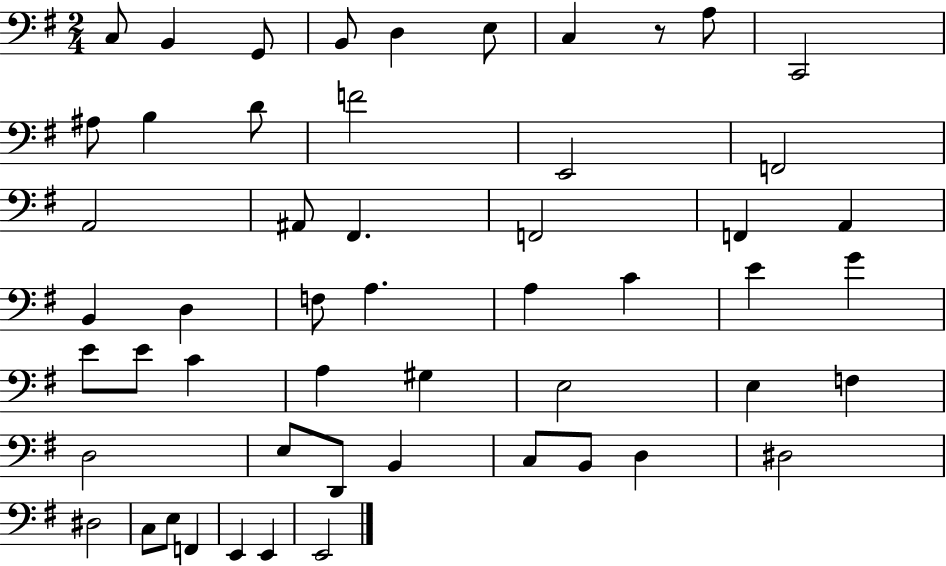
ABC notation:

X:1
T:
M:2/4
L:1/8
K:G clef=bass
C, B,,2 G,, | B,, D,2 E, | C,2 z A, | C,,4 |
^A, B,2 D | =F4 | E,,4 | =F,,4 |
A,,4 | ^A,, F,,3 | =F,,4 | =F,,2 A,,2 |
B,,2 D,2 | =F, A,3 | A,2 C2 | E2 G2 |
E E C2 | A,2 ^G,2 | E,4 | E,2 =F,2 |
D,4 | E, D,, B,,2 | C, B,, D,2 | ^D,4 |
^D,4 | C, E, =F,,2 | E,,2 E,,2 | E,,4 |]